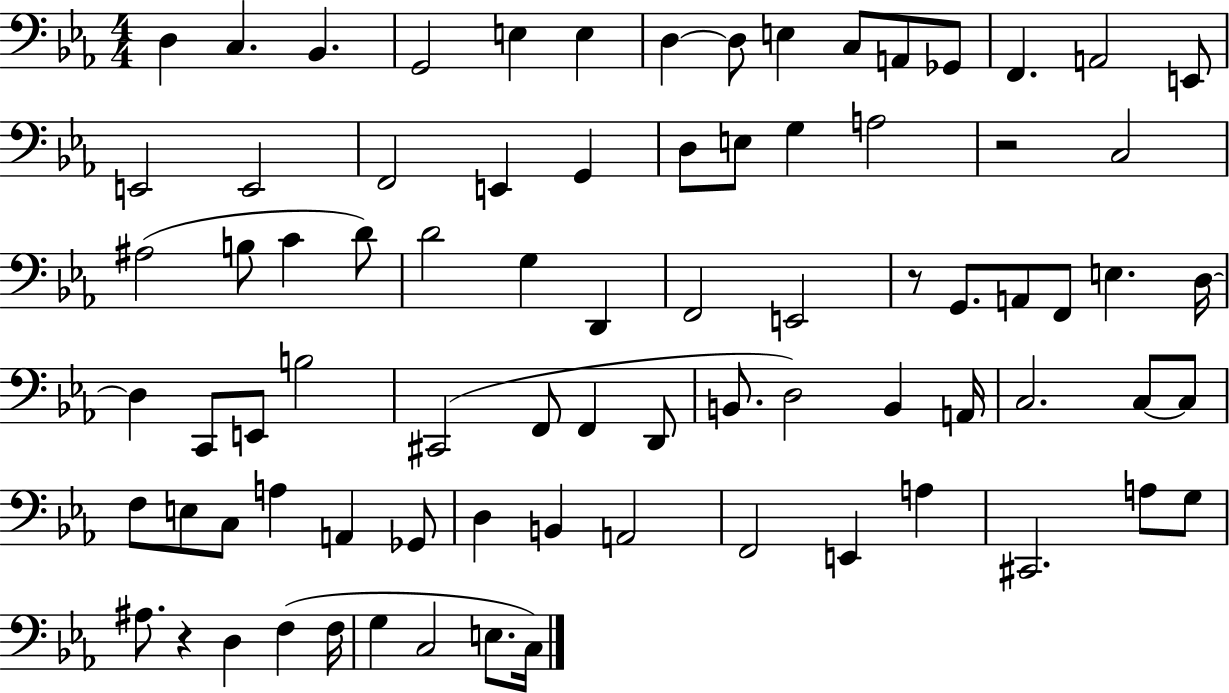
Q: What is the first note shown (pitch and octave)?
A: D3